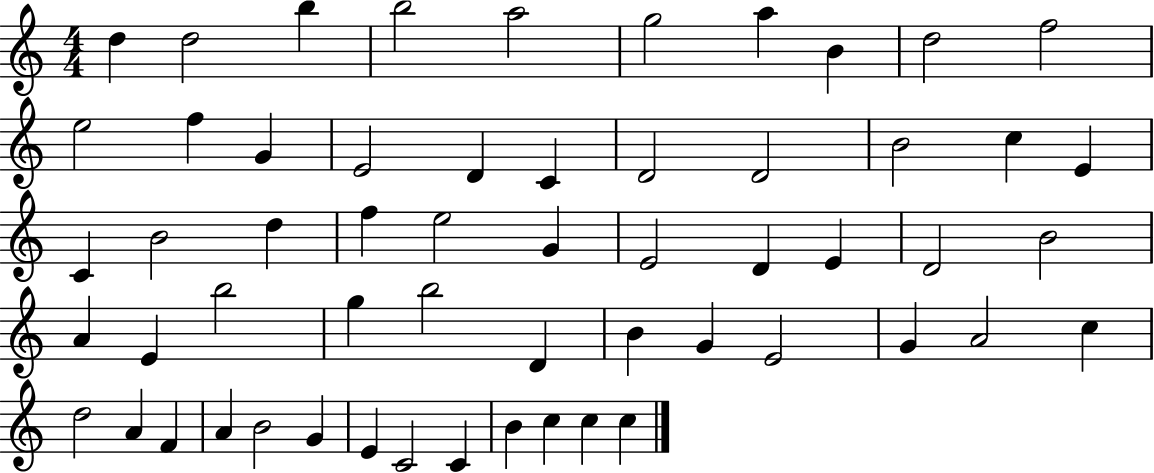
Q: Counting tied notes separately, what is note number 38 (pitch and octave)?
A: D4